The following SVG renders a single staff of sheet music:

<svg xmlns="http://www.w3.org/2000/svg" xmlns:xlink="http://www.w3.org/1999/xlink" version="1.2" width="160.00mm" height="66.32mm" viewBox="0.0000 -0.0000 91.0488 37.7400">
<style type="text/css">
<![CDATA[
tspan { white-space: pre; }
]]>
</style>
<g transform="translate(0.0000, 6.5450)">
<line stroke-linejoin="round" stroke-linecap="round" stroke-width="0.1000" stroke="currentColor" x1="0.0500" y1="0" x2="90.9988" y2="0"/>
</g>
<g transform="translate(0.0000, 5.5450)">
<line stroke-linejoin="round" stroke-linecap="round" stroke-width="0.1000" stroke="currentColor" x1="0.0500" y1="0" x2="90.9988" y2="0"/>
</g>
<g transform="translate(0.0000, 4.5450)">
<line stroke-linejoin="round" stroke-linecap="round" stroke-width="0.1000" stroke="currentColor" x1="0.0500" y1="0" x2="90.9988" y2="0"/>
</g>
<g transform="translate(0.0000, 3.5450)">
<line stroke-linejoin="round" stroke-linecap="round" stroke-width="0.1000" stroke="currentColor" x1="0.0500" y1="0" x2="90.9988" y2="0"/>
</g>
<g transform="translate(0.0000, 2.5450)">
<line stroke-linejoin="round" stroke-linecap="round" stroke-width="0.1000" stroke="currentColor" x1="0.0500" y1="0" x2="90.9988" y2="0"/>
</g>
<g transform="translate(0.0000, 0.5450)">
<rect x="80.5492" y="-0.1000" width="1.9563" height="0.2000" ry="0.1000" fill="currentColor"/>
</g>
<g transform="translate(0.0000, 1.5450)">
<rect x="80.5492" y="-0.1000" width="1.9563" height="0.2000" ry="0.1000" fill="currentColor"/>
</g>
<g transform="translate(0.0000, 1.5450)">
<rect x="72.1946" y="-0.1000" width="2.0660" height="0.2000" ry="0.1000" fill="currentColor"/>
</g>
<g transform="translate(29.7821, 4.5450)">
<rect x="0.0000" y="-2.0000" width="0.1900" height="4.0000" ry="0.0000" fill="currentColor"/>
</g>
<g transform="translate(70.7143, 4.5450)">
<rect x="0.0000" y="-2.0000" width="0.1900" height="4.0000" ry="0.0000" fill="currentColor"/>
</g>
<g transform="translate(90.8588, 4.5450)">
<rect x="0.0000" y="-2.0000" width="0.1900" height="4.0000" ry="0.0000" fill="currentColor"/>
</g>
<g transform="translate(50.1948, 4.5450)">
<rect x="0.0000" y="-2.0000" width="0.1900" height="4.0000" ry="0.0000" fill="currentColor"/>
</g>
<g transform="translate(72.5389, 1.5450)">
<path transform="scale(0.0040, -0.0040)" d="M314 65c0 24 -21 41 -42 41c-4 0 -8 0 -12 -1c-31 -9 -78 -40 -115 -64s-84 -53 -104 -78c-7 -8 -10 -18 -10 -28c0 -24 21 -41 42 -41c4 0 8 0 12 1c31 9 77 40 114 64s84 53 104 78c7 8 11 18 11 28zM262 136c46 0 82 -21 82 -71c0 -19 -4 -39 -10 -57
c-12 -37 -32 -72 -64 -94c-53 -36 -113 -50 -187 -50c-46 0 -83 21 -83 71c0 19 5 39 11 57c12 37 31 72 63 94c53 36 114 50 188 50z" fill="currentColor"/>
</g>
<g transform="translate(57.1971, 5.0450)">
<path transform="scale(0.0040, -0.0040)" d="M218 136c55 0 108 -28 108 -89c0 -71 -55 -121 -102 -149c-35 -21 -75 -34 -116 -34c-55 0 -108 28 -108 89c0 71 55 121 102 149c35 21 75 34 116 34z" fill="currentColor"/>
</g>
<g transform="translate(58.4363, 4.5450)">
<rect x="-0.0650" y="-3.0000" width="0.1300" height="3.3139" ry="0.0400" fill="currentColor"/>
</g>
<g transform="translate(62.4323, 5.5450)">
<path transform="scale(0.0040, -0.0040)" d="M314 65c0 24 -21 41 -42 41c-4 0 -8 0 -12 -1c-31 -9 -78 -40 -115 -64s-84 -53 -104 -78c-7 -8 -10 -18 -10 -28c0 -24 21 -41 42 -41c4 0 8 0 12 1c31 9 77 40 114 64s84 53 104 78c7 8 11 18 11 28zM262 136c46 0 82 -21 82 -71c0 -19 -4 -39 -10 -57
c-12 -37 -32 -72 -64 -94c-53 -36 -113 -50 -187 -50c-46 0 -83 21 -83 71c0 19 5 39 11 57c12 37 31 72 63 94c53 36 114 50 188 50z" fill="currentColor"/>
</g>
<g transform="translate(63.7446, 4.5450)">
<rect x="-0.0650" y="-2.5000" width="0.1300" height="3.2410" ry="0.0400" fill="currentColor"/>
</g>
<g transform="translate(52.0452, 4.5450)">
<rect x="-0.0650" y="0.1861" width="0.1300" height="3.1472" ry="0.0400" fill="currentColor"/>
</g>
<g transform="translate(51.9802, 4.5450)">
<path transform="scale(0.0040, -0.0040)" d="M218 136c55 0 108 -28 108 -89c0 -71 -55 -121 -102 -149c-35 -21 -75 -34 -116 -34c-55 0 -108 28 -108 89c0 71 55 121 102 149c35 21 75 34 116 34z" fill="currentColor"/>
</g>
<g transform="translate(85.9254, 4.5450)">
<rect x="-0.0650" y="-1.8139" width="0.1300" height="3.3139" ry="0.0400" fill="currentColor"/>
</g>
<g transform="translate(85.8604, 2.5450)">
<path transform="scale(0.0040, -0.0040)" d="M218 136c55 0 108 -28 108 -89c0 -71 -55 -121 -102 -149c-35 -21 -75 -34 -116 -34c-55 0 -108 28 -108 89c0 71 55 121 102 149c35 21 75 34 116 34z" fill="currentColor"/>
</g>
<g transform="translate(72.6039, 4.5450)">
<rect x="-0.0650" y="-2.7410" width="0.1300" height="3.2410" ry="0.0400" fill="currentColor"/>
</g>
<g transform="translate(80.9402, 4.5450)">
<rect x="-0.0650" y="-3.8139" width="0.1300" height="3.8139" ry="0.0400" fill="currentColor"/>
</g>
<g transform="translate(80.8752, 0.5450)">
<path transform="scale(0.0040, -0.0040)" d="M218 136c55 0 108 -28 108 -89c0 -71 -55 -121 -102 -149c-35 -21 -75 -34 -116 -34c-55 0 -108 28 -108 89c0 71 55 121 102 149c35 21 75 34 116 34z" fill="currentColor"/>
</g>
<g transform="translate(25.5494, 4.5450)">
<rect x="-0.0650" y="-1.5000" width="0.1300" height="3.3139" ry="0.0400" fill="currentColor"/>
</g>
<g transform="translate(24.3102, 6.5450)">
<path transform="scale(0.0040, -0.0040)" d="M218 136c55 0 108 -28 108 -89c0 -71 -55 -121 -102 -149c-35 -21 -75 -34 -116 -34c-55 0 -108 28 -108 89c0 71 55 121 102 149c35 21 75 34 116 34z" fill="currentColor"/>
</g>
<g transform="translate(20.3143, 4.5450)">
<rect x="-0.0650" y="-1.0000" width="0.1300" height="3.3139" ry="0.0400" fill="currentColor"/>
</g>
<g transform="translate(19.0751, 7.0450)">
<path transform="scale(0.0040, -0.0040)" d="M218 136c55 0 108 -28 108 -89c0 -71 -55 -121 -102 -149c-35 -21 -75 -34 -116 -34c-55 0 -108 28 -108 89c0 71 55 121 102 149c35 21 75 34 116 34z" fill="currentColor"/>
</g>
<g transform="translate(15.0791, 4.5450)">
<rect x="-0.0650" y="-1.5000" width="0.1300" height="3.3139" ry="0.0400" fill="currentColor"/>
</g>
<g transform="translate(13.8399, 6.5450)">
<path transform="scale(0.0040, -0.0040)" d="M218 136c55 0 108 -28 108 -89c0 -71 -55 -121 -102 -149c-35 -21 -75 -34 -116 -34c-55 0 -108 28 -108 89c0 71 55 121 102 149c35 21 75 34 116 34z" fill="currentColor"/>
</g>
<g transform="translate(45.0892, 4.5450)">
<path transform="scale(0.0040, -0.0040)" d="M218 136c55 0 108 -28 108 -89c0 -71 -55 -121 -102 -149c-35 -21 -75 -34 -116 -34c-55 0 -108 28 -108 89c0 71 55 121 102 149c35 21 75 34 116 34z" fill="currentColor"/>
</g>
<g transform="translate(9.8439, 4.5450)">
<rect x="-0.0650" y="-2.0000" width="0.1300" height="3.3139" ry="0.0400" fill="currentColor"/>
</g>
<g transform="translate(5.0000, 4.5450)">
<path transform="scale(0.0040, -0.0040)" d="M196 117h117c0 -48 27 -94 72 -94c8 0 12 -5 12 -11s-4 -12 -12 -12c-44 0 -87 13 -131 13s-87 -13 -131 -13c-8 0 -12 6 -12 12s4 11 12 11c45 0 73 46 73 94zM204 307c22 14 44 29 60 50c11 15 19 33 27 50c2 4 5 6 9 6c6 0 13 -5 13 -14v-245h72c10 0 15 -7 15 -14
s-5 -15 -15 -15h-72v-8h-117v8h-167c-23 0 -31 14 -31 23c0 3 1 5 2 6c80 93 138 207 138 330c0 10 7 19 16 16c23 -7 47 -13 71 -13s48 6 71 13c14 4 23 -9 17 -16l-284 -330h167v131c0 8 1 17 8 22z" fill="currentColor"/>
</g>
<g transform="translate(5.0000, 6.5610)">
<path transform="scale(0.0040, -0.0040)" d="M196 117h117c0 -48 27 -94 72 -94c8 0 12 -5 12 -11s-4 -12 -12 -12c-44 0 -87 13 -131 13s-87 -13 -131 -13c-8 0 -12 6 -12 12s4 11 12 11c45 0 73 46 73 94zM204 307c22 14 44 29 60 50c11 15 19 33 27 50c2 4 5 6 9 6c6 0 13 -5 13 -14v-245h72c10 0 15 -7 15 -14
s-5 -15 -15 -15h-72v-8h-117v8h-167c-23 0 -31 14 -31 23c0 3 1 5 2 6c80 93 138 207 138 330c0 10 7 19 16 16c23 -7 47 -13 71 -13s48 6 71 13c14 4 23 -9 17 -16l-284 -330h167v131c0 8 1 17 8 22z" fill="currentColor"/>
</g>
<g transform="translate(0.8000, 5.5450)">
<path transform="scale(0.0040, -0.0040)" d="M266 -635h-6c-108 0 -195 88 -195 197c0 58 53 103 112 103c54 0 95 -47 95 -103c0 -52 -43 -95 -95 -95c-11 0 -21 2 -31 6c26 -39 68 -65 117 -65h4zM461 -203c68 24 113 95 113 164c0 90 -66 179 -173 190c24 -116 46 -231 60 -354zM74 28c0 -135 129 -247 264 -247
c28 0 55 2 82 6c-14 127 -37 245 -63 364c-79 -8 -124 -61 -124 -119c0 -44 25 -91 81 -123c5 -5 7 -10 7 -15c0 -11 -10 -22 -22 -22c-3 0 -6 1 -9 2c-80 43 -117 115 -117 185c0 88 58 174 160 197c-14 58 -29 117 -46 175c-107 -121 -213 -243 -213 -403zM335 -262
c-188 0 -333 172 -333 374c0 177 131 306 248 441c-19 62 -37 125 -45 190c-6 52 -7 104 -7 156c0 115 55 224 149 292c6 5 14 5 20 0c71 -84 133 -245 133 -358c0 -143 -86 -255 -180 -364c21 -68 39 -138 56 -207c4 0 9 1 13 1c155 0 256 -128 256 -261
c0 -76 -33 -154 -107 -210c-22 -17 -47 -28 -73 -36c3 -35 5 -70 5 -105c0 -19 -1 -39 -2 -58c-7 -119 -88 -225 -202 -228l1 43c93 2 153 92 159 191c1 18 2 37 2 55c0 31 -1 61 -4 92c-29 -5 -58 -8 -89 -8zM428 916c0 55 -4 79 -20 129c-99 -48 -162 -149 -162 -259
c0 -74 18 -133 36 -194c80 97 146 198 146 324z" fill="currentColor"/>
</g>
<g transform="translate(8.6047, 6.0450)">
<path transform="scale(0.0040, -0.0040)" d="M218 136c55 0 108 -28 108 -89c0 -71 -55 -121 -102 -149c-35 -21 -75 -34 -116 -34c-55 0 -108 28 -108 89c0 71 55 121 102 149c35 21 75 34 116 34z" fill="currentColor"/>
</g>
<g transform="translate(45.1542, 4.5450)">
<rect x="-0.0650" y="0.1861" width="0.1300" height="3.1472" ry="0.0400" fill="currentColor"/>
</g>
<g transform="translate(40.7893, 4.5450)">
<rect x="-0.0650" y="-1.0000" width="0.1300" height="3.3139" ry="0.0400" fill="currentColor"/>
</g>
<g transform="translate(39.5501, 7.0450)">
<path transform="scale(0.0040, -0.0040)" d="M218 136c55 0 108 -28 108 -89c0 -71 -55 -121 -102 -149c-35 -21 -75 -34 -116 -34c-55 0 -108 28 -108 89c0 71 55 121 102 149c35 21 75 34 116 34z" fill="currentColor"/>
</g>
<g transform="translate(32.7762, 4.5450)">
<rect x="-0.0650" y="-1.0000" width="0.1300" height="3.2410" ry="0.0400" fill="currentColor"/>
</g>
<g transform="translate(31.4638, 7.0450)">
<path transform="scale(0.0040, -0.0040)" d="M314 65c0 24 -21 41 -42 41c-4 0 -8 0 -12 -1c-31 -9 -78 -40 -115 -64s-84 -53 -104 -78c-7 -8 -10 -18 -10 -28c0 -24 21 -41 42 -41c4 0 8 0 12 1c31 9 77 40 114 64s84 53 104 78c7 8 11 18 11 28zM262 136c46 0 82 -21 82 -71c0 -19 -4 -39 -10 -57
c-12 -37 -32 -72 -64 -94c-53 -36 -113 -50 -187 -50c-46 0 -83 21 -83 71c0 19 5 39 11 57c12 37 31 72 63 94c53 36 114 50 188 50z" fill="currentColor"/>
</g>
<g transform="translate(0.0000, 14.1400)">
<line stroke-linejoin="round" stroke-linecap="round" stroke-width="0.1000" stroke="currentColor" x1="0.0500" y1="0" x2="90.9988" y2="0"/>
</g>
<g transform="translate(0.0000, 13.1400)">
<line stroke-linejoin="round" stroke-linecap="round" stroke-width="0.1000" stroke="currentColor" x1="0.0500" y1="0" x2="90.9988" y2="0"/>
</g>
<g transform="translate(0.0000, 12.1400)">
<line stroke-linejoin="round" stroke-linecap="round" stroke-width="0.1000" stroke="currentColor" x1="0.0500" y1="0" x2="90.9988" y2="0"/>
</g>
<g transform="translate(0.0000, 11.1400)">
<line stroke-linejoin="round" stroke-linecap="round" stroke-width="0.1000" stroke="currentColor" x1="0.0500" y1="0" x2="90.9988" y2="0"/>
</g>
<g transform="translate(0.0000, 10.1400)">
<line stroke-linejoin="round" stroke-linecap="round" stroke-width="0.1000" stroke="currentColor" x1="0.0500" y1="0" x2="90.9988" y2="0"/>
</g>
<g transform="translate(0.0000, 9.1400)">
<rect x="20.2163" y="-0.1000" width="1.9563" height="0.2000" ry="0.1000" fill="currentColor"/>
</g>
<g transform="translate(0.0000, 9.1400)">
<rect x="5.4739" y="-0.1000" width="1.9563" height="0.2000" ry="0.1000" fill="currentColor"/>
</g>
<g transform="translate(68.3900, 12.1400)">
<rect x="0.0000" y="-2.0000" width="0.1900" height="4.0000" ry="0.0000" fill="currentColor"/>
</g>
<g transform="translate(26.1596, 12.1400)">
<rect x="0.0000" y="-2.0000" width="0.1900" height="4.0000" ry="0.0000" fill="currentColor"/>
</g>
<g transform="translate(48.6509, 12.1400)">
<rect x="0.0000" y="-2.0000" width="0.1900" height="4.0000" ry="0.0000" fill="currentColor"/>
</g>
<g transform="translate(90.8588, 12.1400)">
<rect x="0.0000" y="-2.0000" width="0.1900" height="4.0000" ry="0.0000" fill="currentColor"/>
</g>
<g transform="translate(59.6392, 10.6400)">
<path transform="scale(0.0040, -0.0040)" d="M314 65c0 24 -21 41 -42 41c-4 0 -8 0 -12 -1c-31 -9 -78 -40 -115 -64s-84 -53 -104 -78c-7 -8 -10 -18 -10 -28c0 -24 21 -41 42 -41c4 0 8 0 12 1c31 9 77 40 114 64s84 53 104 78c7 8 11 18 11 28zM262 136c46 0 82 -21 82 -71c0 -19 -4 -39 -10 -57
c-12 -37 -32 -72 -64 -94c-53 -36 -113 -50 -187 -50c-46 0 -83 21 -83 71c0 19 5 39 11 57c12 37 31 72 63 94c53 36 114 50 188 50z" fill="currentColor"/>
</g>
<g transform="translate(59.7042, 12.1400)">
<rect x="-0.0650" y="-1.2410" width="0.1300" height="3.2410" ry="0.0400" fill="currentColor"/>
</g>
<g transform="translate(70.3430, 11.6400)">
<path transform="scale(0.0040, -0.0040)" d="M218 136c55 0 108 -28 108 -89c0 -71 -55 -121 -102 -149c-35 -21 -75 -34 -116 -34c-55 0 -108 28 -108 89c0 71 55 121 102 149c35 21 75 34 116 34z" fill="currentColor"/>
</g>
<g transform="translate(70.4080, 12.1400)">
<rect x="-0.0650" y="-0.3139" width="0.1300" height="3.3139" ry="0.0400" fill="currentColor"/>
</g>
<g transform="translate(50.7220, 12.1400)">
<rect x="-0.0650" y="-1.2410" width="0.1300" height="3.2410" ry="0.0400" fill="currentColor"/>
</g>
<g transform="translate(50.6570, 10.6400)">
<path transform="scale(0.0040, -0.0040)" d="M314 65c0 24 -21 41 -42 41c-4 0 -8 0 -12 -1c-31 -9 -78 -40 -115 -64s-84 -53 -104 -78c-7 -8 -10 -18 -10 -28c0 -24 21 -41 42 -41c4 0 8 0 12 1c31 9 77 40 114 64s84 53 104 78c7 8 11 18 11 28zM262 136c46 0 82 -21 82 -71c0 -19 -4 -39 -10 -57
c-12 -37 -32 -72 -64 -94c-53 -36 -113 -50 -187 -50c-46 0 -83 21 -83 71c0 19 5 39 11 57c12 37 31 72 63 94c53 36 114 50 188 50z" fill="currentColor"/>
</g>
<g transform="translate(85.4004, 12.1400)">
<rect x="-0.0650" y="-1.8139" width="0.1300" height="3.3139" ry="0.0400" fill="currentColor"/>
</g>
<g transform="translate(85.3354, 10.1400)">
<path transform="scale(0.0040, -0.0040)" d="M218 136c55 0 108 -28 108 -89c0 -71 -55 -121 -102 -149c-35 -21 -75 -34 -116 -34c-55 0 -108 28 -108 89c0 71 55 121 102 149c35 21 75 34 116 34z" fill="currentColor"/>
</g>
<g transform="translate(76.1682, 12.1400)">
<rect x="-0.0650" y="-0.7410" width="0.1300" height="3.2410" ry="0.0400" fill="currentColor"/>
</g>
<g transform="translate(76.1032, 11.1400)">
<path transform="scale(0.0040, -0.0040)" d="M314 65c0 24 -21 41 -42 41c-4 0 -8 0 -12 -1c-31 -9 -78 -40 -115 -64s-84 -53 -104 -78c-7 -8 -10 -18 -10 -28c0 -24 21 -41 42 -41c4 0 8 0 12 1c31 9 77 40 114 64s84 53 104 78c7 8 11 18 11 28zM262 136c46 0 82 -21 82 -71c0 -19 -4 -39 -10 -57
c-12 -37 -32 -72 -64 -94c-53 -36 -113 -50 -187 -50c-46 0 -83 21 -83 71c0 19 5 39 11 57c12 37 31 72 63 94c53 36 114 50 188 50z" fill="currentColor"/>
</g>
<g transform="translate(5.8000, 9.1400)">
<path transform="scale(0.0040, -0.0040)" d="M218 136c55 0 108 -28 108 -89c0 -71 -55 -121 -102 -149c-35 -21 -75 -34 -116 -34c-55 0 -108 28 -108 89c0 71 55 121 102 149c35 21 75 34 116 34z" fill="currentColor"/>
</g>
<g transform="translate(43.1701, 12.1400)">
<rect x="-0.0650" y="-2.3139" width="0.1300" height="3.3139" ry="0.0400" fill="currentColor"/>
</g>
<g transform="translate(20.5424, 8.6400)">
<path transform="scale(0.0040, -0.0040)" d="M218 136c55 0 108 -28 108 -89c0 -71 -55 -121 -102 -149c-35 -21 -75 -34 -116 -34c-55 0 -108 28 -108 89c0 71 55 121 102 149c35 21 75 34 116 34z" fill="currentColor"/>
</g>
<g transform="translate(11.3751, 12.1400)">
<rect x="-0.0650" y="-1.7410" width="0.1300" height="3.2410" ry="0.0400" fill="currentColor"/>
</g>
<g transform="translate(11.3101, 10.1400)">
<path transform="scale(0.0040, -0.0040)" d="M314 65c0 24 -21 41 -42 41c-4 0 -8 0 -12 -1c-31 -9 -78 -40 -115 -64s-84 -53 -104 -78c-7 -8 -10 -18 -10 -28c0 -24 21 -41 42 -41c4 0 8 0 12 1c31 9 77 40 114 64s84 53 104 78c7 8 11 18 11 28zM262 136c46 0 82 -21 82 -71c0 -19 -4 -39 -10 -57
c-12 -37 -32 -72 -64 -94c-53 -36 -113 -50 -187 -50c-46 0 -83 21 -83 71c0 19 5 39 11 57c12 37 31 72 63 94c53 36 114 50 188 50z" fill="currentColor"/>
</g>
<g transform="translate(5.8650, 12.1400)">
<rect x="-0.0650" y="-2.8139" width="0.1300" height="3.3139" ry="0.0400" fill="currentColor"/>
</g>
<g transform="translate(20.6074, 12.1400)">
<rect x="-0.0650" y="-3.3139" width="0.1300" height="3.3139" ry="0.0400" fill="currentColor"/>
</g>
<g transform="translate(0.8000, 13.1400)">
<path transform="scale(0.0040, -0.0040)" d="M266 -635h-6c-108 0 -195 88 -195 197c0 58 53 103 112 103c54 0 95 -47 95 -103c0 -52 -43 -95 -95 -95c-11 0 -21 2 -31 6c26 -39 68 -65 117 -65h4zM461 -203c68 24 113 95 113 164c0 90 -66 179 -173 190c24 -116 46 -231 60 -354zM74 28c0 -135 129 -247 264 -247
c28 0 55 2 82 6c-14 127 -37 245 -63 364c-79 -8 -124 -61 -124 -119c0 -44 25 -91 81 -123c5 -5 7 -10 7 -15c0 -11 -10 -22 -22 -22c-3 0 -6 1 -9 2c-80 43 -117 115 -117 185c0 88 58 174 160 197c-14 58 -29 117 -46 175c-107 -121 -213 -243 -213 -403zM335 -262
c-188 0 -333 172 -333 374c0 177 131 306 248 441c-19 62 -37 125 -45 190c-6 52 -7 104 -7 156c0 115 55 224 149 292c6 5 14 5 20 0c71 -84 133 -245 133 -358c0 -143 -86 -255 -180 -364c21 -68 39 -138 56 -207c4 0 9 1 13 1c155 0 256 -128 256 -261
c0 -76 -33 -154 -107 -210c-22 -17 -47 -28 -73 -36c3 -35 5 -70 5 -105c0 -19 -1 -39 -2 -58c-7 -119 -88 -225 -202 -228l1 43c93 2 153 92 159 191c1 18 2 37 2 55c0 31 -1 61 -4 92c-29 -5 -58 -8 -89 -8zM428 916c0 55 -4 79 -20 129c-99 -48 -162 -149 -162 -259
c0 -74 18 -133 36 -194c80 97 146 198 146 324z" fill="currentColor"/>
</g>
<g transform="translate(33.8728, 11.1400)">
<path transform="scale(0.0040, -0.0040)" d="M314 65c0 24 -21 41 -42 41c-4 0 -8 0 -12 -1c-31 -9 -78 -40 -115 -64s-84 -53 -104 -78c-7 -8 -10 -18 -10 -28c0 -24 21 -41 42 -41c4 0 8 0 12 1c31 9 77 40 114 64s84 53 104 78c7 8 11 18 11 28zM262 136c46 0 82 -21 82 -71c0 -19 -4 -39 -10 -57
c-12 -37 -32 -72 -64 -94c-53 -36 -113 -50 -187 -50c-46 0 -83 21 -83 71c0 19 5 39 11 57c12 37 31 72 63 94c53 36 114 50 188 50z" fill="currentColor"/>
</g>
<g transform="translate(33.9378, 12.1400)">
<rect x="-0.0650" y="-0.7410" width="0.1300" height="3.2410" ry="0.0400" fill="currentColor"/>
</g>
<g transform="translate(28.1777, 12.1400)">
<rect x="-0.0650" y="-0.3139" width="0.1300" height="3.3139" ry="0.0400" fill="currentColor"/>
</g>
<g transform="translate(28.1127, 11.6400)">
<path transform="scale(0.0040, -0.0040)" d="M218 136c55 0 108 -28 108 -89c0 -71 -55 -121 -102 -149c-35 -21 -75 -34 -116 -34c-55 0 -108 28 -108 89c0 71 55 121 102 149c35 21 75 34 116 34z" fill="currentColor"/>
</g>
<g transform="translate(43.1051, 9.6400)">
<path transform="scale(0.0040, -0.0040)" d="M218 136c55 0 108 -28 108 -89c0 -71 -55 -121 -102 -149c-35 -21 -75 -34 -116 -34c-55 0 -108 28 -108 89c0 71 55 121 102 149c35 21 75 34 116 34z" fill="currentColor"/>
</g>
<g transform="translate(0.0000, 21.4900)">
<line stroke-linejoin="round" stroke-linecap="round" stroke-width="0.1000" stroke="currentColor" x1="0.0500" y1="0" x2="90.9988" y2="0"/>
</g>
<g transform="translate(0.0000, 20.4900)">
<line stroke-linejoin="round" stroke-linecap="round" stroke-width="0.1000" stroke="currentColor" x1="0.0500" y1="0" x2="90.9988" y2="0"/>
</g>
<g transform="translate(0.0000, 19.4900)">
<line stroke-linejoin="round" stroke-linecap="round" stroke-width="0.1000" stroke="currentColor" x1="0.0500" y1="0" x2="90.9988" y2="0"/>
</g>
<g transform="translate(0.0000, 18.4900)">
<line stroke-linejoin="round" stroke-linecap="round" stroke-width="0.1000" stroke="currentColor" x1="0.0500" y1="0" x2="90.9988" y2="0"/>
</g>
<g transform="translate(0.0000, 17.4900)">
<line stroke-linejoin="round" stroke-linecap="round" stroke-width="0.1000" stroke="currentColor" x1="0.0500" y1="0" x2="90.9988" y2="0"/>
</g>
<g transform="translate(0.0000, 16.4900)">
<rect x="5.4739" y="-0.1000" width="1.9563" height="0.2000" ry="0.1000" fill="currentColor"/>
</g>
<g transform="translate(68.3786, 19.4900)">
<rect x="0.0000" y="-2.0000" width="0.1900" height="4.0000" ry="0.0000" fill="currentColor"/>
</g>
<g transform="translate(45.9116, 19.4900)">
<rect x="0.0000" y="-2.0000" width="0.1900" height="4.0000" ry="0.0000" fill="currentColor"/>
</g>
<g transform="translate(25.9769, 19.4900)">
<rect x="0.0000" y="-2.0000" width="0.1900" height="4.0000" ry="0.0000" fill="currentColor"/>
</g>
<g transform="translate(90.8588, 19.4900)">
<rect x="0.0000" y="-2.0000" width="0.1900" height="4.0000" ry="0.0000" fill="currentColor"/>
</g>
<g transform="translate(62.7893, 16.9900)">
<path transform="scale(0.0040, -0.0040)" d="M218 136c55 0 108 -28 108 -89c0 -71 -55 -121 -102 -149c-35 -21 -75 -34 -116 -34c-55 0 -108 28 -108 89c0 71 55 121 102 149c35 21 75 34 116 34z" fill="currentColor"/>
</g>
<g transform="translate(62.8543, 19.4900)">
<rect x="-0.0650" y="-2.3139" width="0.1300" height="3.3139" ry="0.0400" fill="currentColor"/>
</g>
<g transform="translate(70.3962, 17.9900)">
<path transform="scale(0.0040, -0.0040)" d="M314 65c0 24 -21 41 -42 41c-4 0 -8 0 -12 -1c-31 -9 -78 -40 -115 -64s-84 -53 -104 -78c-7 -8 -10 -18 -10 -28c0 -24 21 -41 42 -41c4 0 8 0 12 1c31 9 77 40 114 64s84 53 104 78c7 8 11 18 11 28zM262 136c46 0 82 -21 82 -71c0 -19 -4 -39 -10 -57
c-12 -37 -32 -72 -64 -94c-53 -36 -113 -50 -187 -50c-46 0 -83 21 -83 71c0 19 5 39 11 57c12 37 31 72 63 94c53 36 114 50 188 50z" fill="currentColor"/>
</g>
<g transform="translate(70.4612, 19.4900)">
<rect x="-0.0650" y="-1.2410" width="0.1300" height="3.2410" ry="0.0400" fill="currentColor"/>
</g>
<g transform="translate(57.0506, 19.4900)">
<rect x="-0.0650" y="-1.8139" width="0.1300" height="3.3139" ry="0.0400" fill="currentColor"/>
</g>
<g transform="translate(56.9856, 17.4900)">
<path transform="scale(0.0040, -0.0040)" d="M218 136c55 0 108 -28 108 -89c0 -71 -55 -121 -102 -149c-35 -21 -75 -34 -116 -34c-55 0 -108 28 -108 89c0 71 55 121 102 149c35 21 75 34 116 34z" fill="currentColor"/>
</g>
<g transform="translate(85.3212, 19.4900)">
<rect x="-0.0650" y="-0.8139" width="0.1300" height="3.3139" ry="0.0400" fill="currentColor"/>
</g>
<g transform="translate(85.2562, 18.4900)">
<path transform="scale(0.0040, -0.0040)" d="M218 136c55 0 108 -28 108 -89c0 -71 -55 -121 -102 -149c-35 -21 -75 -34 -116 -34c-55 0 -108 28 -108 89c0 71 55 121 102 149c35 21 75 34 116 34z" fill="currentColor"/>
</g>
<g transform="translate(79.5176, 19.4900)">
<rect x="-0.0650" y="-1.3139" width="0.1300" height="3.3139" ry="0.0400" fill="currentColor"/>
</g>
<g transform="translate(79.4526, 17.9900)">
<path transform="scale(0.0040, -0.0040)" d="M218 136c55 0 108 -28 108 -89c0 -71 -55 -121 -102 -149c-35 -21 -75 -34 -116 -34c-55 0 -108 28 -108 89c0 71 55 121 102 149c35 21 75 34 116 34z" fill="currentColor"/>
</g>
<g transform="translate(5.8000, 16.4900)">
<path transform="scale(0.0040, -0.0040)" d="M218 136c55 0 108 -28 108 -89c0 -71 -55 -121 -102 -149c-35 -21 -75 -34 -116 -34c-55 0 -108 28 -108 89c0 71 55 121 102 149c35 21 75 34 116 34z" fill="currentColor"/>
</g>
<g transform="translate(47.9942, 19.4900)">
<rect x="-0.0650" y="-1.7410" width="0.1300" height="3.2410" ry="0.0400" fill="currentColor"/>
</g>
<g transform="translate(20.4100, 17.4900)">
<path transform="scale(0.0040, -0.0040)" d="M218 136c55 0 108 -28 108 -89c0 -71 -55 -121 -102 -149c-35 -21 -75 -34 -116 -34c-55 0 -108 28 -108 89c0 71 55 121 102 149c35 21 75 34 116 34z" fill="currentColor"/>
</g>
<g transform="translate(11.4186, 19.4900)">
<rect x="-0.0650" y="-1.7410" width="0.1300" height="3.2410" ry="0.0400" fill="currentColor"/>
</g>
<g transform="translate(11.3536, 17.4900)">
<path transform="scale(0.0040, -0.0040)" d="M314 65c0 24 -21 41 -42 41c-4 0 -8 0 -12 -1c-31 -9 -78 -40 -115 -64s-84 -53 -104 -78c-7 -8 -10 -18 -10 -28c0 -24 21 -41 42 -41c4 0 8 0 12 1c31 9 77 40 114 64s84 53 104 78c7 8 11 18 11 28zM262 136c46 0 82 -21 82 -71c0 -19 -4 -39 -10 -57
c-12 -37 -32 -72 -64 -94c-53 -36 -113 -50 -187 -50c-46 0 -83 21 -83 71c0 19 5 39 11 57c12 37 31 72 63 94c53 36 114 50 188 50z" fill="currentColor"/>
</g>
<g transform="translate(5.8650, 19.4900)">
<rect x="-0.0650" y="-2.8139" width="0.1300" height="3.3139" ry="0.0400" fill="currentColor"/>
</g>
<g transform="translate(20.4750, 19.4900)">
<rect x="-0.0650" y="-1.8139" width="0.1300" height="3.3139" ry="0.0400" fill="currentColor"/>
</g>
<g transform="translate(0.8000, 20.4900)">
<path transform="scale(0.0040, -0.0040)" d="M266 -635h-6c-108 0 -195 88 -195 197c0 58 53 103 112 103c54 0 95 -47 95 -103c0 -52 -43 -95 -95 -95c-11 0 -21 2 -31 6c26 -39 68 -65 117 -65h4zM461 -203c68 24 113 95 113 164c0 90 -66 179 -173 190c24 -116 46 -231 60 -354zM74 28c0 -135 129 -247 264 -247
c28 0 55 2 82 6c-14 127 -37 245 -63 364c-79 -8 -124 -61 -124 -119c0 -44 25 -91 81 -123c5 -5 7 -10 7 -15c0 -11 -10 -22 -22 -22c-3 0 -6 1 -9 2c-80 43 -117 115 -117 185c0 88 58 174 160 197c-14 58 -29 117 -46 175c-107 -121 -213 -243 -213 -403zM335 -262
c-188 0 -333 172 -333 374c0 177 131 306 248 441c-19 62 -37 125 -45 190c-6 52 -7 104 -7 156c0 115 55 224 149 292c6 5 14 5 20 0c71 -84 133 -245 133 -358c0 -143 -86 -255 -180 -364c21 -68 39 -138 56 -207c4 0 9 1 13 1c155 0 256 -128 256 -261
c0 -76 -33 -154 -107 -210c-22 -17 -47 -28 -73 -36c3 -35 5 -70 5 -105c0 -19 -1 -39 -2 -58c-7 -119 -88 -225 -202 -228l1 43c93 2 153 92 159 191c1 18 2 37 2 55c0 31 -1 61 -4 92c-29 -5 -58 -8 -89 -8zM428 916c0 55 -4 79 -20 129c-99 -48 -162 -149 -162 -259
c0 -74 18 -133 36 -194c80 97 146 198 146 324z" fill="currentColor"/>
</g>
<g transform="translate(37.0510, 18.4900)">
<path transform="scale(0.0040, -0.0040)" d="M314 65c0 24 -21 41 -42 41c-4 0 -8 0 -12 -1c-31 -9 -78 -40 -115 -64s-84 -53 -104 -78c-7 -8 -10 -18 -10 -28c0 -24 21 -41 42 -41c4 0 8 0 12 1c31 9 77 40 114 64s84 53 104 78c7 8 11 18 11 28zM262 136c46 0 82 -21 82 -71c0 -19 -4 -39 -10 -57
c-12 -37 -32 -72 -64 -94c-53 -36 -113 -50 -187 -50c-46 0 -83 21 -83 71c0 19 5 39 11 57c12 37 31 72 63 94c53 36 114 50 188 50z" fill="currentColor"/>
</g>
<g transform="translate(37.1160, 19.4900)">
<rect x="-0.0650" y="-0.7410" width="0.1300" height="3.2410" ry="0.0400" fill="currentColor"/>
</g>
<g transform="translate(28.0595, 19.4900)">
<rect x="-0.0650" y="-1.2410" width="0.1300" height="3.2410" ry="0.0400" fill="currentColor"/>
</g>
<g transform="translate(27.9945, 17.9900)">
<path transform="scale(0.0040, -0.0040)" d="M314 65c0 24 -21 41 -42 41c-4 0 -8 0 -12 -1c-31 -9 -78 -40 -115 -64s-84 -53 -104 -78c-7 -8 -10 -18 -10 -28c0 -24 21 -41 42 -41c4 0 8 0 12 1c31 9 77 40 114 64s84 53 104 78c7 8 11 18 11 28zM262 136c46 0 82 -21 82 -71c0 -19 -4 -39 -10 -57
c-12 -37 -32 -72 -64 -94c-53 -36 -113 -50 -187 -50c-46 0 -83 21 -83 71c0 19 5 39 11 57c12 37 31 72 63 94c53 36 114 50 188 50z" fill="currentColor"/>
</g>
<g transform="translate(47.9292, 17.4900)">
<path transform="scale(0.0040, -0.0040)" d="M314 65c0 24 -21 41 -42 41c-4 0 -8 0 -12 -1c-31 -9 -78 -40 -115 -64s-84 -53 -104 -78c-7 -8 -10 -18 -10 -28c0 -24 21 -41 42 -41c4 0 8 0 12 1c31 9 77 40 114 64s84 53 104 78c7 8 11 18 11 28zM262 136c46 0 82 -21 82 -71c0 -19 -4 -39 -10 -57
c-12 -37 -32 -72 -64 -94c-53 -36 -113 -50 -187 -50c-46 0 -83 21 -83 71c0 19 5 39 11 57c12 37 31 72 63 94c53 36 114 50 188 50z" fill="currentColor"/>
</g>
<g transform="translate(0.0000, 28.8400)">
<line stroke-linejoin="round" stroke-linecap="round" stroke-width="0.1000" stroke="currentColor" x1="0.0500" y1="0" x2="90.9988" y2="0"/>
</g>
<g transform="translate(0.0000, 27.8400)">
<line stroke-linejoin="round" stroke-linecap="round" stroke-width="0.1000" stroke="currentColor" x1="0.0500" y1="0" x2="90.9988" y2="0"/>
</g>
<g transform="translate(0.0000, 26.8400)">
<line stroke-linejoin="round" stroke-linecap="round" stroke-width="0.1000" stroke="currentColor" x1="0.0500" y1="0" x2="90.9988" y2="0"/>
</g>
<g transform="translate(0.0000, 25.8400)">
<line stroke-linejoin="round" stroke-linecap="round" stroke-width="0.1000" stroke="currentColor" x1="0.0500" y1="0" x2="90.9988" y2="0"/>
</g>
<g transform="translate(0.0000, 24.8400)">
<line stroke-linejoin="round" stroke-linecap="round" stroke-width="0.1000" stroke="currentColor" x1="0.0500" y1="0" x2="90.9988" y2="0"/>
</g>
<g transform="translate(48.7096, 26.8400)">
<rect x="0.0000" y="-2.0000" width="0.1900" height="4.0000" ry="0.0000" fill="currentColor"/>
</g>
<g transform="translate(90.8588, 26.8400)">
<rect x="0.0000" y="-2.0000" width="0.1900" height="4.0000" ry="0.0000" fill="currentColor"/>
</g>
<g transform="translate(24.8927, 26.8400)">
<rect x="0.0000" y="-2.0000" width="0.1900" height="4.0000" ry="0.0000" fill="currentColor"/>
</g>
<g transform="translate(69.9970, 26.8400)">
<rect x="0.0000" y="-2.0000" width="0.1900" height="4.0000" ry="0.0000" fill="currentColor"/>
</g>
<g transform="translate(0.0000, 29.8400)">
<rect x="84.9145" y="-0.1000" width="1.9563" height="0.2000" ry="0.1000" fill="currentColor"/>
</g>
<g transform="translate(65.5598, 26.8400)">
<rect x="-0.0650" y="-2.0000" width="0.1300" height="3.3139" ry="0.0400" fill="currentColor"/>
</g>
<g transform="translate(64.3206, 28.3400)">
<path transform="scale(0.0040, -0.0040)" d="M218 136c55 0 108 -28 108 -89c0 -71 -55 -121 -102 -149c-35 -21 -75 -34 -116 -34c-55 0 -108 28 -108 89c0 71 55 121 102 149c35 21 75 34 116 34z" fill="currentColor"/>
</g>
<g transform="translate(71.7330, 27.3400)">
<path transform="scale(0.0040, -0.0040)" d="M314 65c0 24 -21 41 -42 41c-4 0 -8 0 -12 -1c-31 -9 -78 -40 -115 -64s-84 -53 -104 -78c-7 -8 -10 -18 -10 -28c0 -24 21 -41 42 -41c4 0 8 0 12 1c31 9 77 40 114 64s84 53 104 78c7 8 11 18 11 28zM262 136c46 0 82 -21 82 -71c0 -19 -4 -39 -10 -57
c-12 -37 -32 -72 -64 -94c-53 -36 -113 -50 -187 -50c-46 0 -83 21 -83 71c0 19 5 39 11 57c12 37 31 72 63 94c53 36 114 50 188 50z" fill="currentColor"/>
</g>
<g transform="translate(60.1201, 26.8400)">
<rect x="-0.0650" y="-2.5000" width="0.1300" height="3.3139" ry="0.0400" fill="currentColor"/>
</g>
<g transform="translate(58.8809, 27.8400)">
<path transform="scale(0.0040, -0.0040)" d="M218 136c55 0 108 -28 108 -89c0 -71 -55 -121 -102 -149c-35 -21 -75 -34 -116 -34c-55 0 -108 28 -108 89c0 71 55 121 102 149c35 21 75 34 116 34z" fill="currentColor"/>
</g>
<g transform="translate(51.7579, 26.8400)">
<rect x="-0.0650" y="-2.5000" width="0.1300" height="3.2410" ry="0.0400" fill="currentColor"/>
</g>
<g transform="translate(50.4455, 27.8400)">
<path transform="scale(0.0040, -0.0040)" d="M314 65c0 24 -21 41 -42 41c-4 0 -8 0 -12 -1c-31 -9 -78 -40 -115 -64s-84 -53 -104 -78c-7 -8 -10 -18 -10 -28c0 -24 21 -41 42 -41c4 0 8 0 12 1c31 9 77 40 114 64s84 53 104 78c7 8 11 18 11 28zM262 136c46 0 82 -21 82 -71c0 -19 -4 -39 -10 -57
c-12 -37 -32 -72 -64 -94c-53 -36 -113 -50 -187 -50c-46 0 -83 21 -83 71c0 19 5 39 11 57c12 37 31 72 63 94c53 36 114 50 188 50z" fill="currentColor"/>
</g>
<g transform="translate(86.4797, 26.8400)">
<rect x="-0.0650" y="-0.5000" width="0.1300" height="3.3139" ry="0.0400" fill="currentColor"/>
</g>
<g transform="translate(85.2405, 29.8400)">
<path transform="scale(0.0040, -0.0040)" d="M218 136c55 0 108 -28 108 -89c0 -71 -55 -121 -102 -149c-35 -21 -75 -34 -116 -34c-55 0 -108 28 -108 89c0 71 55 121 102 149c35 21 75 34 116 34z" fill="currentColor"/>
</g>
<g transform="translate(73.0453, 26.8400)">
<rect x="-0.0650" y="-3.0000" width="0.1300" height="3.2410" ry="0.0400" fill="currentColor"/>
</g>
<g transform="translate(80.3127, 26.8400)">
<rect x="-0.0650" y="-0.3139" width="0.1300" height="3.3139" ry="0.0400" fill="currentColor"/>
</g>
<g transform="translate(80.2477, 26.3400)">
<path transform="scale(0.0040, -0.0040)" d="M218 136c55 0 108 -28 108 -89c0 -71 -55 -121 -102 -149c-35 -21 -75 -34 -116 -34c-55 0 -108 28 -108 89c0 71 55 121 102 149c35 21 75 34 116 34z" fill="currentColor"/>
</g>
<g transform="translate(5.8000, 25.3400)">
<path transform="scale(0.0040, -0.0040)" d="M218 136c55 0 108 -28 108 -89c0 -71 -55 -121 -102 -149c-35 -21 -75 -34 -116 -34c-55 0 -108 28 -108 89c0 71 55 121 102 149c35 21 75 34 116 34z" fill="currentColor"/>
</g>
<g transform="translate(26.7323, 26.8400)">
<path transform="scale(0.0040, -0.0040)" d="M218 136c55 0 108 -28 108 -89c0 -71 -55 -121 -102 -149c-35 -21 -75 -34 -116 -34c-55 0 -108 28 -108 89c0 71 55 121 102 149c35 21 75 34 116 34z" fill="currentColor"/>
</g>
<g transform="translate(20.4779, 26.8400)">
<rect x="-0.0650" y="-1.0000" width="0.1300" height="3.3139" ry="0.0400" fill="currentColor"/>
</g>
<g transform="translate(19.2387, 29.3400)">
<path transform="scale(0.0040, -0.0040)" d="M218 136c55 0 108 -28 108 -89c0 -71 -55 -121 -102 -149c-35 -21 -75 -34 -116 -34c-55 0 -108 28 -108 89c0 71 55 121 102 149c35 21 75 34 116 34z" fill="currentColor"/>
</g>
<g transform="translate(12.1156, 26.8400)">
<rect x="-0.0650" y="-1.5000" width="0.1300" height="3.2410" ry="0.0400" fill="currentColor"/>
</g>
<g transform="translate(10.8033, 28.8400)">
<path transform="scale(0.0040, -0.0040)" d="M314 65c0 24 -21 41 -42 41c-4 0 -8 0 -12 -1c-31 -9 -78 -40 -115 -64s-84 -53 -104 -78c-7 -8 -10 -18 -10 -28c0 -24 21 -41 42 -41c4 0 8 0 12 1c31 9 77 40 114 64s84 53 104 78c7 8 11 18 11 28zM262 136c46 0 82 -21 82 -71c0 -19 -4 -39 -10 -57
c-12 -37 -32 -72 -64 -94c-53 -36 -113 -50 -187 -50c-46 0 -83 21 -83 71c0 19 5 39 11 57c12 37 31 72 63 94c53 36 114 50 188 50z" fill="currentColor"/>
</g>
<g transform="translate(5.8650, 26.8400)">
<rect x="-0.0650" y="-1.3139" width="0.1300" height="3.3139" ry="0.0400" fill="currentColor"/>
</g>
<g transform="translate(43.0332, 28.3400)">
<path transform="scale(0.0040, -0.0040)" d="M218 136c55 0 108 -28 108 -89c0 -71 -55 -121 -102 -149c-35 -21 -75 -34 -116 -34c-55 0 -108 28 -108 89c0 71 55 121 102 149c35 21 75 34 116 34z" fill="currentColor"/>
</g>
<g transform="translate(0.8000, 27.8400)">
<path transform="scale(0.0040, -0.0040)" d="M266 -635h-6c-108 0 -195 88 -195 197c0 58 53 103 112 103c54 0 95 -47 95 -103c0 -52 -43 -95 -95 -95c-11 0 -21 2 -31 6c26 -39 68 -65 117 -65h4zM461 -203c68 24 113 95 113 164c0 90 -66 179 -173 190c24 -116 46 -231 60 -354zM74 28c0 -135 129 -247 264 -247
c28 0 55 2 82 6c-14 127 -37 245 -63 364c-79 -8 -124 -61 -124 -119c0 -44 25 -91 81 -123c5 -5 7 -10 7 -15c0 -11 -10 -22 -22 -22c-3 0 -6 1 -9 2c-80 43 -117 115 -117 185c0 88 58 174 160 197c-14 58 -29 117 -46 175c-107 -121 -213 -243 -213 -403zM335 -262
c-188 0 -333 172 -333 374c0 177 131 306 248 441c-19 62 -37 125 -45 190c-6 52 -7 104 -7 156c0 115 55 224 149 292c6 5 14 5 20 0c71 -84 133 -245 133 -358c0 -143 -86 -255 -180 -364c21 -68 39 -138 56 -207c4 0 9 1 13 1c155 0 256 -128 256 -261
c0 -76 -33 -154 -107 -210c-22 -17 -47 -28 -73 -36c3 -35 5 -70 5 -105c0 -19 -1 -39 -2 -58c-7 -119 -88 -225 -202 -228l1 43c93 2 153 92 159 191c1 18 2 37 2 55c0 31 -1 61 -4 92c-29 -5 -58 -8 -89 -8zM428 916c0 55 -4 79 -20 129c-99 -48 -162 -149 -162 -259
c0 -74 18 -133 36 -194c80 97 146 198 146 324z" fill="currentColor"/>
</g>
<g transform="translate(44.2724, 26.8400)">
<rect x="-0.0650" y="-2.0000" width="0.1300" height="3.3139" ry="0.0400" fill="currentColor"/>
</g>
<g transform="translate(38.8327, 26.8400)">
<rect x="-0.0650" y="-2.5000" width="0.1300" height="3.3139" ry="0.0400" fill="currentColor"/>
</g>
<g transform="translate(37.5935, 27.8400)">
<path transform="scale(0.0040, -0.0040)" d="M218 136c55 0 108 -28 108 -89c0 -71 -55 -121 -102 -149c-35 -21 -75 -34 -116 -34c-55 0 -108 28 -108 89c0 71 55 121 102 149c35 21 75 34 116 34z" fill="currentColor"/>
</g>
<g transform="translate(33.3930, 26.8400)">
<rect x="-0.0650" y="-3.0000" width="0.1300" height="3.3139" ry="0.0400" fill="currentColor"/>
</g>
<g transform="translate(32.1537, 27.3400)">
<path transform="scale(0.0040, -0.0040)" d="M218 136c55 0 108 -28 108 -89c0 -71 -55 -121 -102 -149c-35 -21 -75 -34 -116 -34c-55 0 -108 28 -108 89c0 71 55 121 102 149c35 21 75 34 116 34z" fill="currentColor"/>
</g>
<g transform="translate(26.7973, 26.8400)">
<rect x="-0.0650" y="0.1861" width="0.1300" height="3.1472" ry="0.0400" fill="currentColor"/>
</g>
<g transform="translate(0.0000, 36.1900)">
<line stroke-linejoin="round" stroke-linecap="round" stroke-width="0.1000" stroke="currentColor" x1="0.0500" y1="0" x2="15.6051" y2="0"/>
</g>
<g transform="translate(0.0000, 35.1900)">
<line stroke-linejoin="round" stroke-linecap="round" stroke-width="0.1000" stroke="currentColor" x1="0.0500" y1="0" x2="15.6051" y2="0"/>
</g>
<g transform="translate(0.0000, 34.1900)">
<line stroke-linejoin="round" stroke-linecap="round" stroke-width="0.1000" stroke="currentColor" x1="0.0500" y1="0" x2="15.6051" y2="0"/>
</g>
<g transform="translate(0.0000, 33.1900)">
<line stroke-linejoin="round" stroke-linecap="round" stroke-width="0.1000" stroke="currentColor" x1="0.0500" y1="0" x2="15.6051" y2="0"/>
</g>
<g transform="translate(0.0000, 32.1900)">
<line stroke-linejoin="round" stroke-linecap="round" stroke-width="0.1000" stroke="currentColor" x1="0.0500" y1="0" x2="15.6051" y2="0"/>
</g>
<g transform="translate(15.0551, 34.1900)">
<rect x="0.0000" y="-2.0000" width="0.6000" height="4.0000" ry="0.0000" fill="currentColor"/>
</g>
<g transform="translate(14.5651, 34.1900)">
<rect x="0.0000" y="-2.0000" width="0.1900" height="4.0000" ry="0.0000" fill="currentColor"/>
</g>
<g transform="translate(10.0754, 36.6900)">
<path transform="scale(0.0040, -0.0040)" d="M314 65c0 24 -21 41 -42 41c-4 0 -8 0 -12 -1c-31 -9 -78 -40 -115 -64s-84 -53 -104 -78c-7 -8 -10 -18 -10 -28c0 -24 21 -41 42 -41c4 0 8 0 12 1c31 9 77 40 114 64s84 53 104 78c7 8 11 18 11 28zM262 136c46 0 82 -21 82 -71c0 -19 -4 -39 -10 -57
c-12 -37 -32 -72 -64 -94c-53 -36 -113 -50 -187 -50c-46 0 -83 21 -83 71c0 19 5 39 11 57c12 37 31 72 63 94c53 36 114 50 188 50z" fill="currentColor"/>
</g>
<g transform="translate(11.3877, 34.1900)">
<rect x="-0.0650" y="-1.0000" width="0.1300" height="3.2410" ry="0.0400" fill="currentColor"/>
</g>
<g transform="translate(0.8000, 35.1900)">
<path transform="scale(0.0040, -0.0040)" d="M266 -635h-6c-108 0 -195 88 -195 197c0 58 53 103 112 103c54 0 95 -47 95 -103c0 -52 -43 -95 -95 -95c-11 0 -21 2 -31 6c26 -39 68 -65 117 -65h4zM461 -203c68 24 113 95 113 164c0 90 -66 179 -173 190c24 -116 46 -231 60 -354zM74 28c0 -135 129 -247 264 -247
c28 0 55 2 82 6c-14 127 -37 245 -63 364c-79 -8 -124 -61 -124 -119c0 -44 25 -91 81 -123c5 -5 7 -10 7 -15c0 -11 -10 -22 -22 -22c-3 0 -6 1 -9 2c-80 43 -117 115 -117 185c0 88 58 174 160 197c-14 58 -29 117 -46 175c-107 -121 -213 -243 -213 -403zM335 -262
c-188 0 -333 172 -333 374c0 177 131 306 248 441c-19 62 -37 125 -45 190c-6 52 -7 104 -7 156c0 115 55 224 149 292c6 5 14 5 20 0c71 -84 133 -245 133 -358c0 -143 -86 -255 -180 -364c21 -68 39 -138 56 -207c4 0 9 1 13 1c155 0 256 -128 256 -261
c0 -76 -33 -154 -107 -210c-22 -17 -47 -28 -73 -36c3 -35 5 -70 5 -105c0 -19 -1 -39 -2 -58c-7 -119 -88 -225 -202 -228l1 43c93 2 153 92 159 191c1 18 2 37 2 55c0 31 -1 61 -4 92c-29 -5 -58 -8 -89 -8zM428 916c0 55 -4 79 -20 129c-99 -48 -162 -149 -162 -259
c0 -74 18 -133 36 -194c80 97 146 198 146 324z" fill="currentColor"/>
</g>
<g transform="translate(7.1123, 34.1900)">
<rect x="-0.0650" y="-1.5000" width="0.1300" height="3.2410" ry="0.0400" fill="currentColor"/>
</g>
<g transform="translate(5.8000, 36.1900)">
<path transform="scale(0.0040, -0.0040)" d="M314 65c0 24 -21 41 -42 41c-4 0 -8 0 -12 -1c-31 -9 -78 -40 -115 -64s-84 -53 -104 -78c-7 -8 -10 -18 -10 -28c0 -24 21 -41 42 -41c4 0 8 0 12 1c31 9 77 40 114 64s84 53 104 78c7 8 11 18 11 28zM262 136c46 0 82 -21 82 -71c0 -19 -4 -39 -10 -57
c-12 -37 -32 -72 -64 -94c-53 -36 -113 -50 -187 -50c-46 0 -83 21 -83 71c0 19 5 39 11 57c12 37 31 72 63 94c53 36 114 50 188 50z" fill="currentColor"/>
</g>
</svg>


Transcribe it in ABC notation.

X:1
T:
M:4/4
L:1/8
K:C
F2 E2 D2 E2 | D4 D2 B2 | B2 A2 G4 | a4 c'2 f2 |
a2 f4 b2 | c2 d4 g2 | e4 e4 | c2 d4 f2 |
a2 f4 f2 | e4 d4 | f4 f2 g2 | e4 e2 d2 |
e2 E4 D2 | B2 A2 G2 F2 | G4 G2 F2 | A4 c2 C2 |
E4 D4 |]